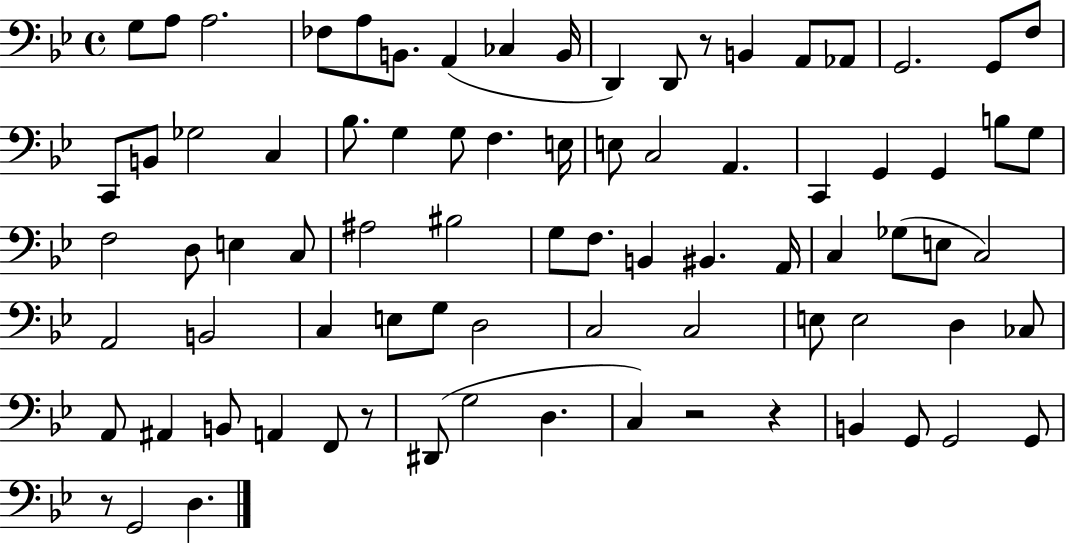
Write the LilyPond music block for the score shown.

{
  \clef bass
  \time 4/4
  \defaultTimeSignature
  \key bes \major
  g8 a8 a2. | fes8 a8 b,8. a,4( ces4 b,16 | d,4) d,8 r8 b,4 a,8 aes,8 | g,2. g,8 f8 | \break c,8 b,8 ges2 c4 | bes8. g4 g8 f4. e16 | e8 c2 a,4. | c,4 g,4 g,4 b8 g8 | \break f2 d8 e4 c8 | ais2 bis2 | g8 f8. b,4 bis,4. a,16 | c4 ges8( e8 c2) | \break a,2 b,2 | c4 e8 g8 d2 | c2 c2 | e8 e2 d4 ces8 | \break a,8 ais,4 b,8 a,4 f,8 r8 | dis,8( g2 d4. | c4) r2 r4 | b,4 g,8 g,2 g,8 | \break r8 g,2 d4. | \bar "|."
}